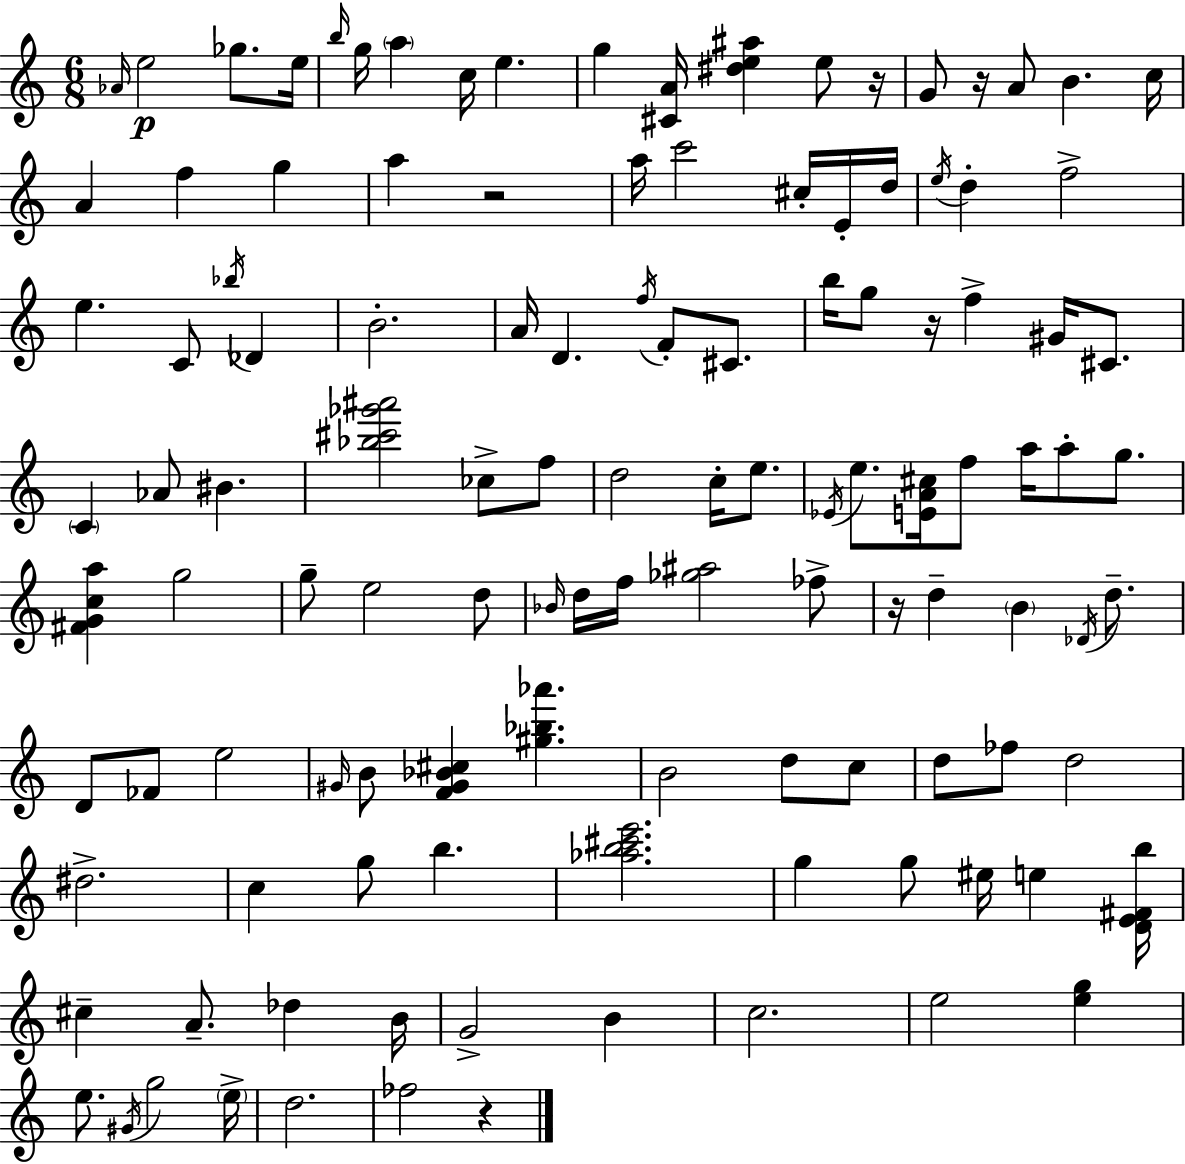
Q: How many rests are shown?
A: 6